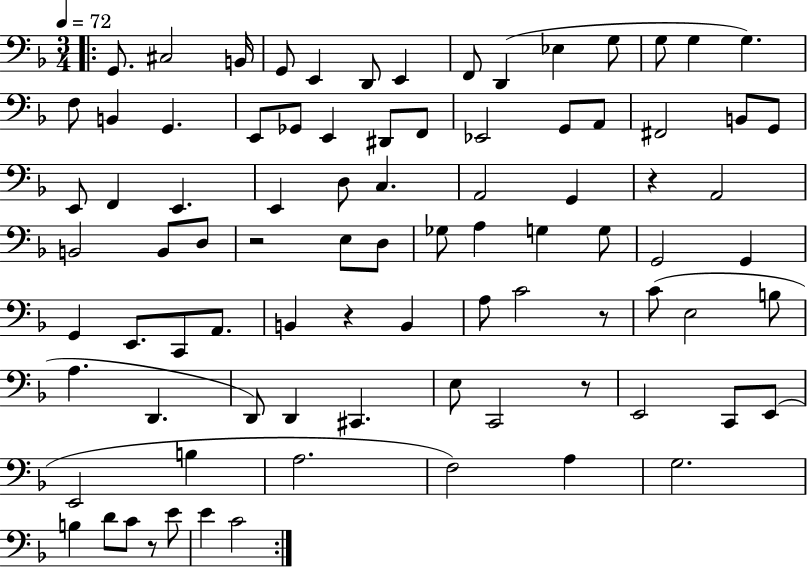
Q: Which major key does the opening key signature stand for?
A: F major